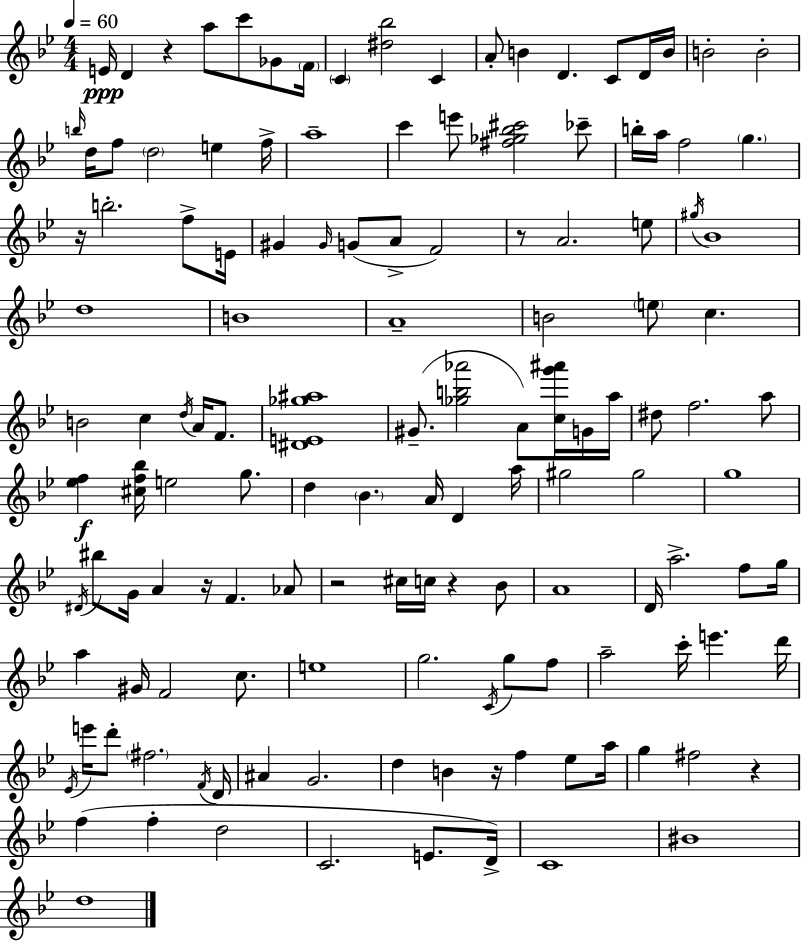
{
  \clef treble
  \numericTimeSignature
  \time 4/4
  \key g \minor
  \tempo 4 = 60
  e'16\ppp d'4 r4 a''8 c'''8 ges'8 \parenthesize f'16 | \parenthesize c'4 <dis'' bes''>2 c'4 | a'8-. b'4 d'4. c'8 d'16 b'16 | b'2-. b'2-. | \break \grace { b''16 } d''16 f''8 \parenthesize d''2 e''4 f''16-> | a''1-- | c'''4 e'''8 <fis'' ges'' bes'' cis'''>2 ces'''8-- | b''16-. a''16 f''2 \parenthesize g''4. | \break r16 b''2.-. f''8-> e'16 | gis'4 \grace { gis'16 }( g'8 a'8-> f'2) | r8 a'2. e''8 | \acciaccatura { gis''16 } bes'1 | \break d''1 | b'1 | a'1-- | b'2 \parenthesize e''8 c''4. | \break b'2 c''4 \acciaccatura { d''16 } a'16 f'8. | <dis' e' ges'' ais''>1 | gis'8.--( <ges'' b'' aes'''>2 a'8) <c'' g''' ais'''>16 g'16 a''16 | dis''8 f''2. a''8 | \break <ees'' f''>4\f <cis'' f'' bes''>16 e''2 g''8. | d''4 \parenthesize bes'4. a'16 d'4 a''16 | gis''2 gis''2 | g''1 | \break \acciaccatura { dis'16 } bis''8 g'16 a'4 r16 f'4. aes'8 | r2 cis''16 c''16 r4 bes'8 | a'1 | d'16 a''2.-> f''8 g''16 | \break a''4 gis'16 f'2 c''8. | e''1 | g''2. \acciaccatura { c'16 } g''8 f''8 | a''2-- c'''16-. e'''4. d'''16 | \break \acciaccatura { ees'16 } e'''16 d'''8-. \parenthesize fis''2. \acciaccatura { f'16 } d'16 | ais'4 g'2. | d''4 b'4 r16 f''4 ees''8 a''16 | g''4 fis''2 r4 | \break f''4( f''4-. d''2 | c'2. e'8. d'16->) | c'1 | bis'1 | \break d''1 | \bar "|."
}